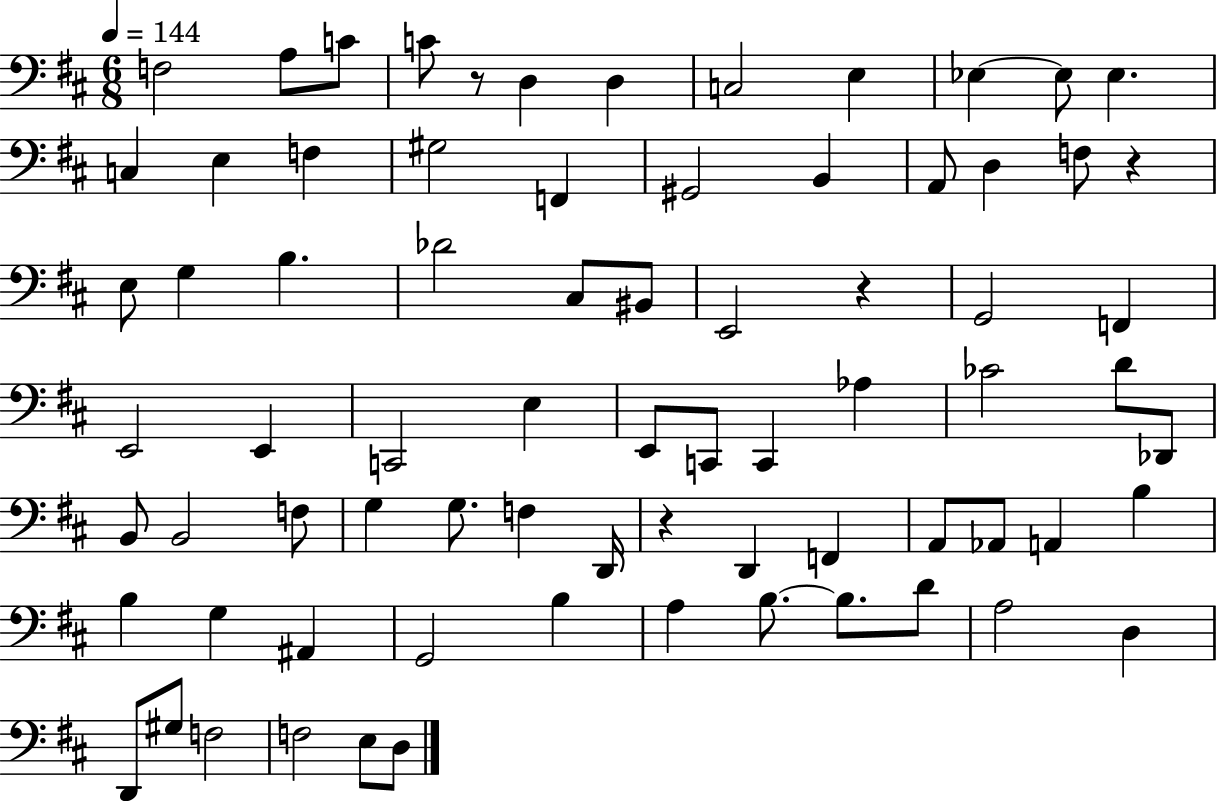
X:1
T:
M:6/8
L:1/8
Q:1/4=144
K:D clef=bass
=F,4 A, =C | =C z D,2 D,2 | =C,4 E,2 | _E,2- _E, _E,3 |
=C,2 E,2 =F,2 | ^G,4 =F,,2 | ^G,,4 B,,2 | A,, D,2 =F, z2 |
E, G,2 B,3 | _D4 C, ^B,, | E,,4 z2 | G,,4 =F,,2 |
E,,4 E,,2 | =C,,4 E,2 | E,, =C,, =C,,2 _A,2 | _C4 D _D,, |
B,, B,,4 =F, | G,2 G,3/2 =F,2 D,,/2 | z2 D,,2 =F,,2 | A,, _A,, =A,,2 B,2 |
B,2 G,2 ^A,,2 | G,,4 B,2 | A,2 B,3/2- B,3/2 D | A,4 D,2 |
D,, ^G, =F,4 | =F,4 E, D, |]